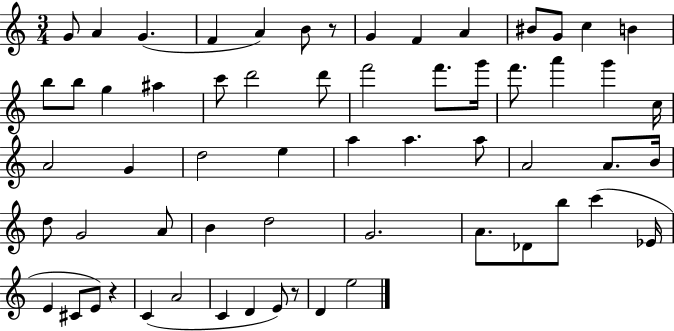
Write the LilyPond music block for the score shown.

{
  \clef treble
  \numericTimeSignature
  \time 3/4
  \key c \major
  g'8 a'4 g'4.( | f'4 a'4) b'8 r8 | g'4 f'4 a'4 | bis'8 g'8 c''4 b'4 | \break b''8 b''8 g''4 ais''4 | c'''8 d'''2 d'''8 | f'''2 f'''8. g'''16 | f'''8. a'''4 g'''4 c''16 | \break a'2 g'4 | d''2 e''4 | a''4 a''4. a''8 | a'2 a'8. b'16 | \break d''8 g'2 a'8 | b'4 d''2 | g'2. | a'8. des'8 b''8 c'''4( ees'16 | \break e'4 cis'8 e'8) r4 | c'4( a'2 | c'4 d'4 e'8) r8 | d'4 e''2 | \break \bar "|."
}